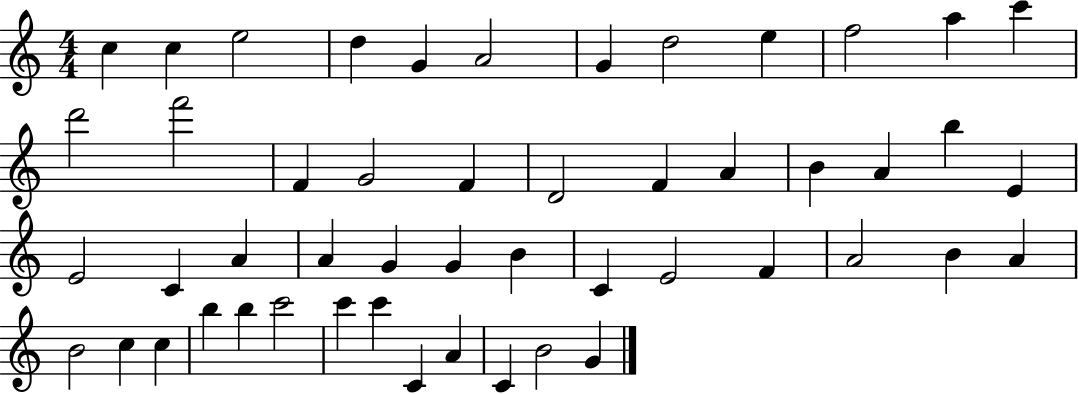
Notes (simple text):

C5/q C5/q E5/h D5/q G4/q A4/h G4/q D5/h E5/q F5/h A5/q C6/q D6/h F6/h F4/q G4/h F4/q D4/h F4/q A4/q B4/q A4/q B5/q E4/q E4/h C4/q A4/q A4/q G4/q G4/q B4/q C4/q E4/h F4/q A4/h B4/q A4/q B4/h C5/q C5/q B5/q B5/q C6/h C6/q C6/q C4/q A4/q C4/q B4/h G4/q